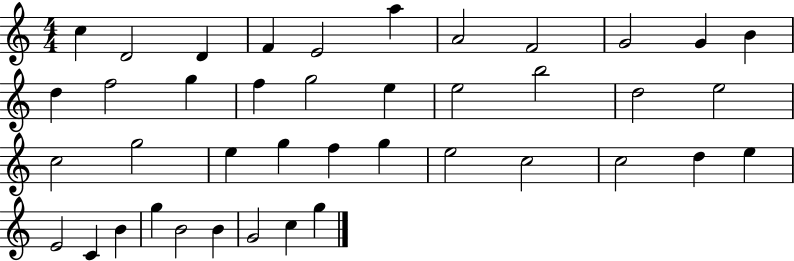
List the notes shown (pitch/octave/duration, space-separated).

C5/q D4/h D4/q F4/q E4/h A5/q A4/h F4/h G4/h G4/q B4/q D5/q F5/h G5/q F5/q G5/h E5/q E5/h B5/h D5/h E5/h C5/h G5/h E5/q G5/q F5/q G5/q E5/h C5/h C5/h D5/q E5/q E4/h C4/q B4/q G5/q B4/h B4/q G4/h C5/q G5/q